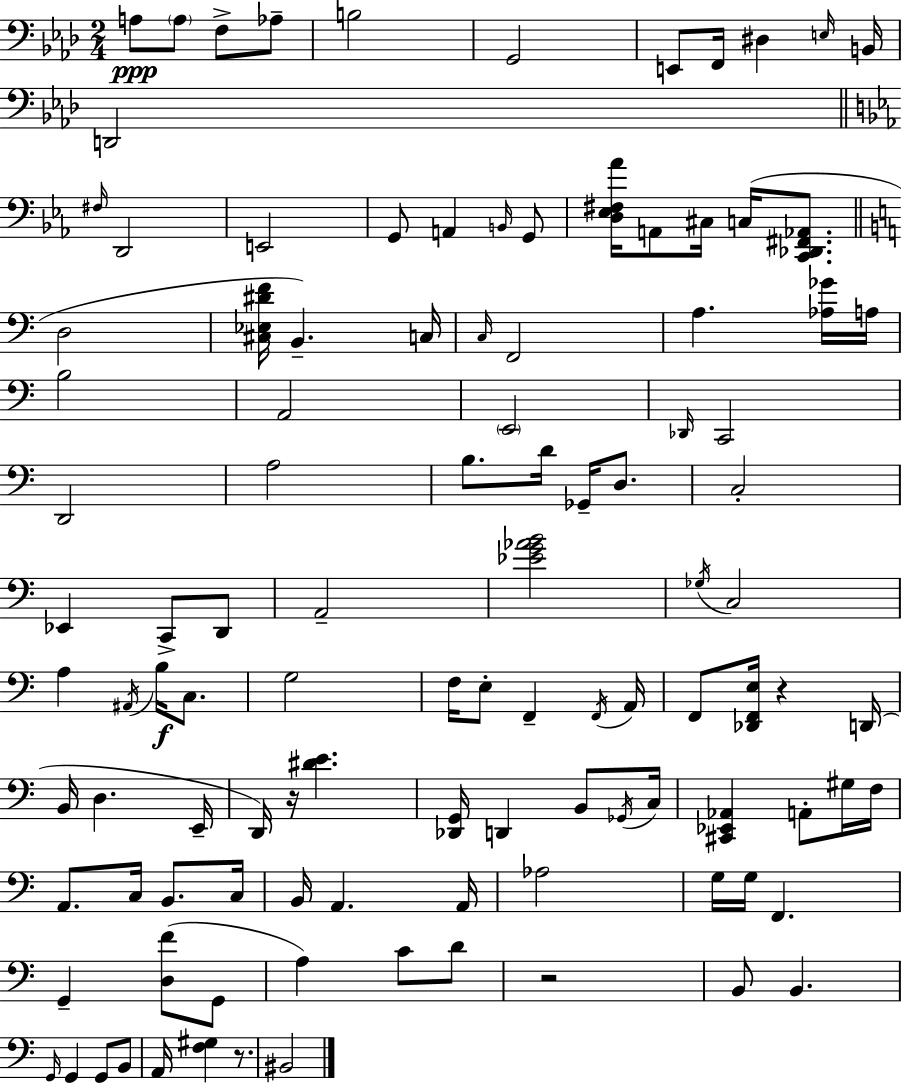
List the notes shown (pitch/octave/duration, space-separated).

A3/e A3/e F3/e Ab3/e B3/h G2/h E2/e F2/s D#3/q {E3/s} B2/s D2/h {F#3/s} D2/h E2/h G2/e A2/q {B2/s} G2/e [D3,Eb3,F#3,Ab4]/s A2/e C#3/s C3/s [C2,Db2,F#2,Ab2]/e. D3/h [C#3,Eb3,D#4,F4]/s B2/q. C3/s {C3/s} F2/h A3/q. [Ab3,Gb4]/s A3/s B3/h A2/h E2/h {Db2/s} C2/h D2/h A3/h B3/e. D4/s Gb2/s D3/e. C3/h Eb2/q C2/e D2/e A2/h [Eb4,G4,Ab4,B4]/h {Gb3/s} C3/h A3/q {A#2/s} B3/s C3/e. G3/h F3/s E3/e F2/q {F2/s} A2/s F2/e [Db2,F2,E3]/s R/q D2/s B2/s D3/q. E2/s D2/s R/s [D#4,E4]/q. [Db2,G2]/s D2/q B2/e {Gb2/s} C3/s [C#2,Eb2,Ab2]/q A2/e G#3/s F3/s A2/e. C3/s B2/e. C3/s B2/s A2/q. A2/s Ab3/h G3/s G3/s F2/q. G2/q [D3,F4]/e G2/e A3/q C4/e D4/e R/h B2/e B2/q. {G2/s} G2/q G2/e B2/e A2/s [F3,G#3]/q R/e. B#2/h